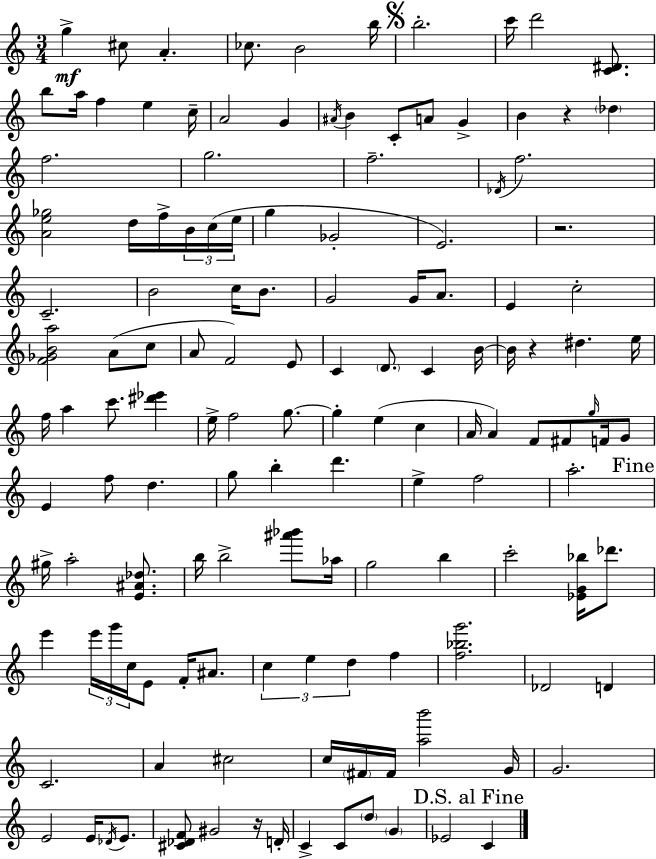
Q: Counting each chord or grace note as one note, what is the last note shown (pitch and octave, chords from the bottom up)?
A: C4